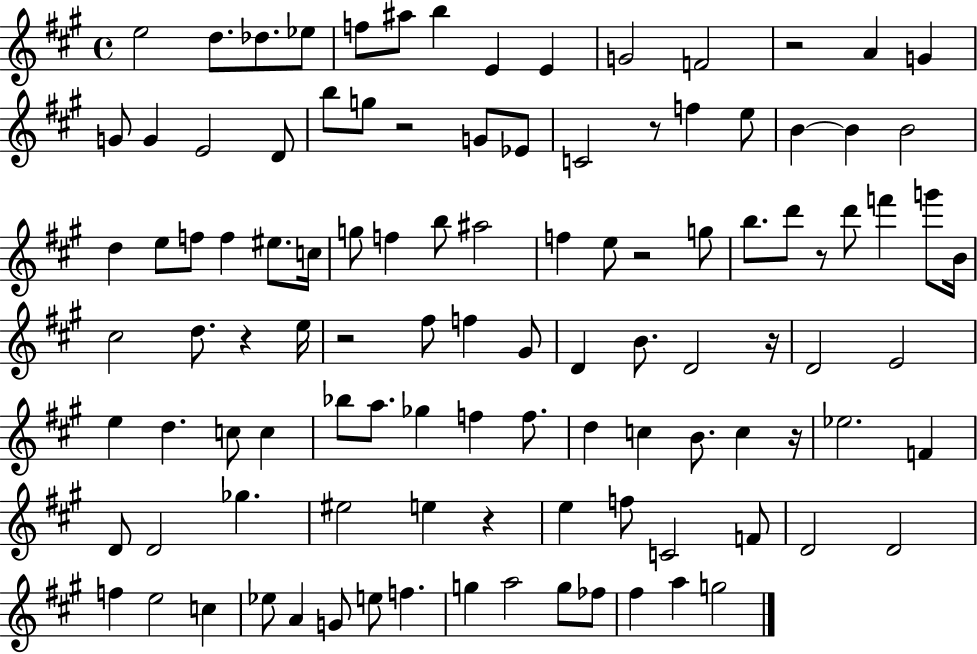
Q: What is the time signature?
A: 4/4